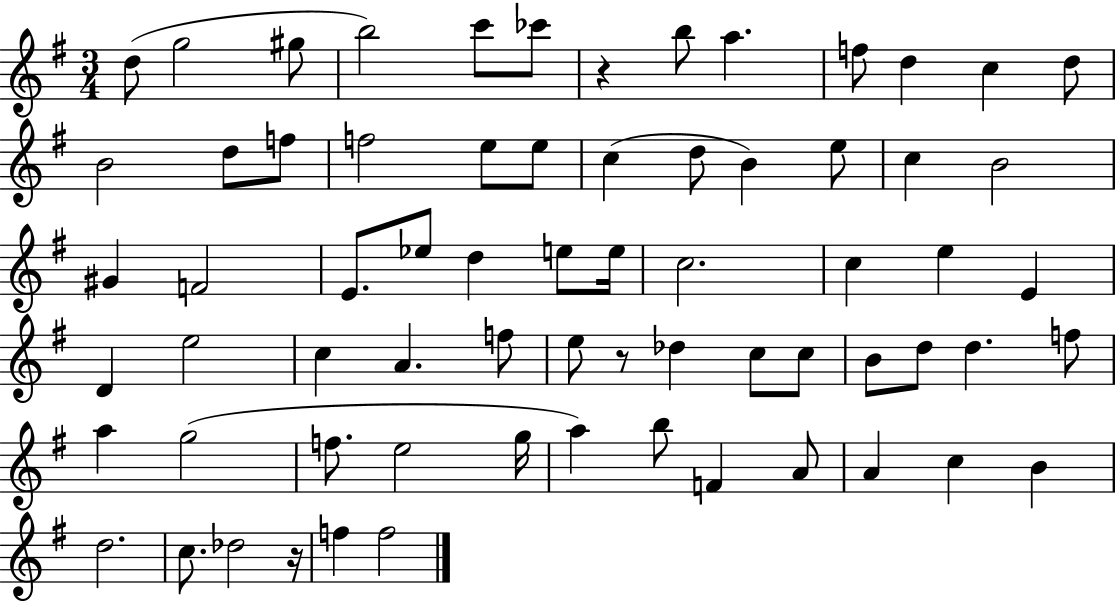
D5/e G5/h G#5/e B5/h C6/e Cb6/e R/q B5/e A5/q. F5/e D5/q C5/q D5/e B4/h D5/e F5/e F5/h E5/e E5/e C5/q D5/e B4/q E5/e C5/q B4/h G#4/q F4/h E4/e. Eb5/e D5/q E5/e E5/s C5/h. C5/q E5/q E4/q D4/q E5/h C5/q A4/q. F5/e E5/e R/e Db5/q C5/e C5/e B4/e D5/e D5/q. F5/e A5/q G5/h F5/e. E5/h G5/s A5/q B5/e F4/q A4/e A4/q C5/q B4/q D5/h. C5/e. Db5/h R/s F5/q F5/h